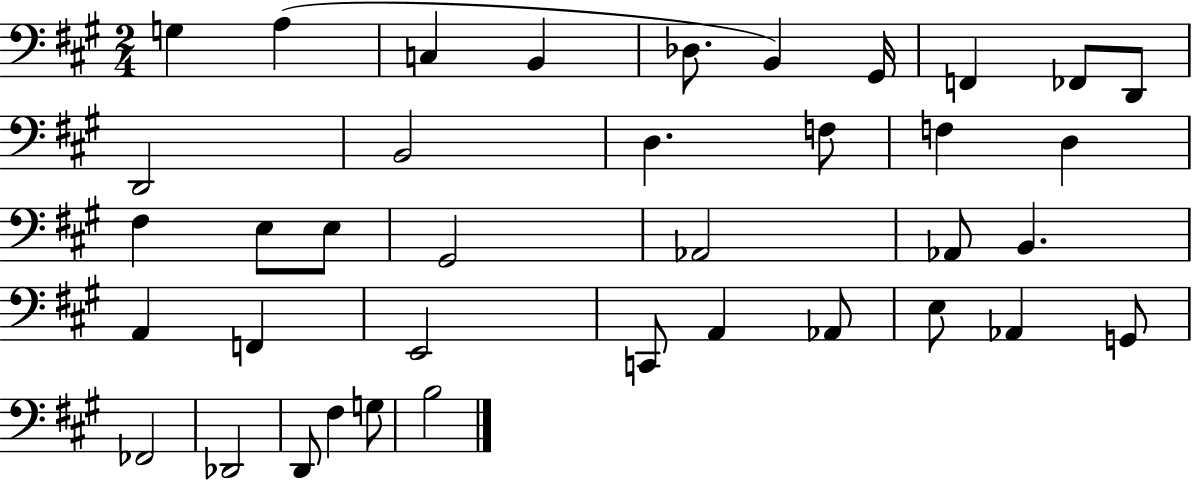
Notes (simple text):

G3/q A3/q C3/q B2/q Db3/e. B2/q G#2/s F2/q Fb2/e D2/e D2/h B2/h D3/q. F3/e F3/q D3/q F#3/q E3/e E3/e G#2/h Ab2/h Ab2/e B2/q. A2/q F2/q E2/h C2/e A2/q Ab2/e E3/e Ab2/q G2/e Fb2/h Db2/h D2/e F#3/q G3/e B3/h